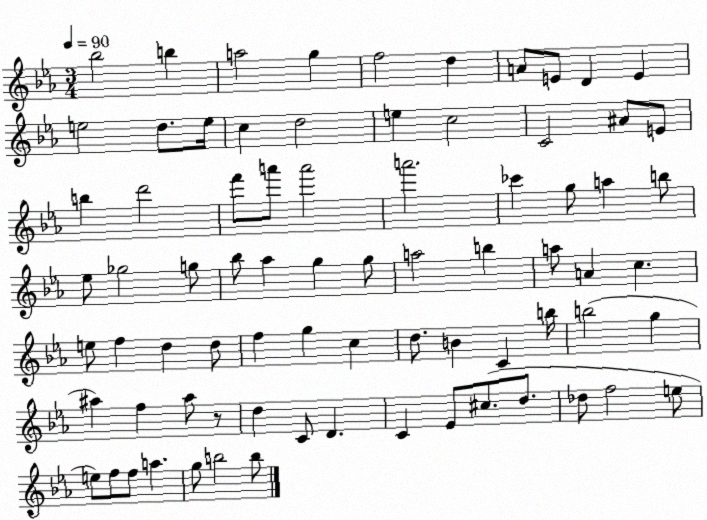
X:1
T:
M:3/4
L:1/8
Q:1/4=90
K:Eb
b4 =b2 | =a4 g2 | f4 d2 | =A =E D2 =E2 |
=e4 d3/2 =e/2 | c2 d4 | =e2 c4 | C4 ^A =E |
=b2 d'4 | f' =a' =a'4 | =a'6 | _c'2 g =a2 =b |
e _g4 =g | b a2 g2 g | =a4 =b2 | =a =A2 c3 |
=e f2 d2 d | f2 g2 c2 | d3/2 =B2 C2 =b/2 | (=b4 g2 |
^a2) f2 ^a z | d2 C D3 | C2 E (^c3/2 d3/2 | _d f4 =e |
=e) f f =a3 | g =b4 =b |]